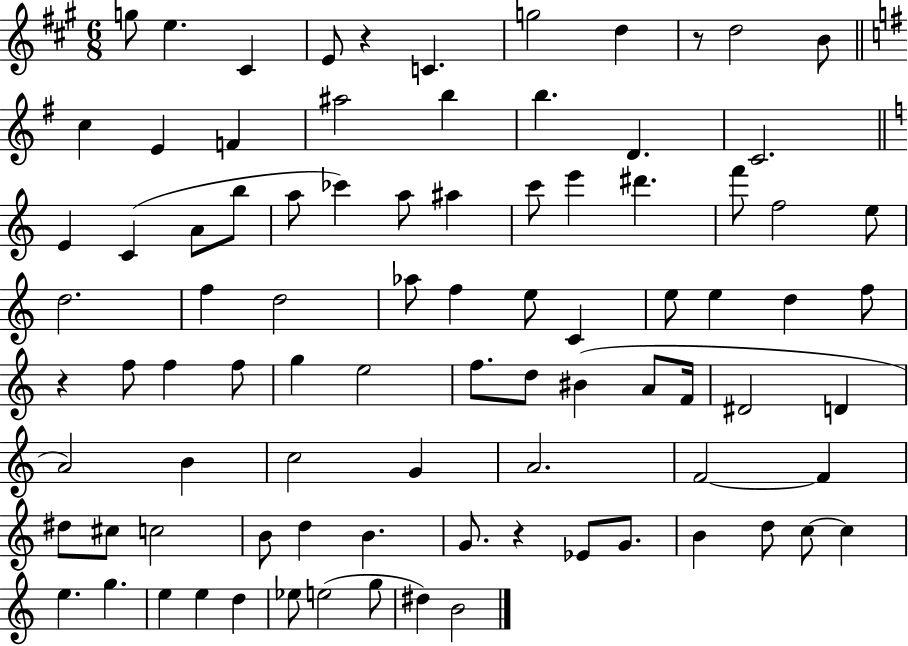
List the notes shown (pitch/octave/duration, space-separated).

G5/e E5/q. C#4/q E4/e R/q C4/q. G5/h D5/q R/e D5/h B4/e C5/q E4/q F4/q A#5/h B5/q B5/q. D4/q. C4/h. E4/q C4/q A4/e B5/e A5/e Cb6/q A5/e A#5/q C6/e E6/q D#6/q. F6/e F5/h E5/e D5/h. F5/q D5/h Ab5/e F5/q E5/e C4/q E5/e E5/q D5/q F5/e R/q F5/e F5/q F5/e G5/q E5/h F5/e. D5/e B#4/q A4/e F4/s D#4/h D4/q A4/h B4/q C5/h G4/q A4/h. F4/h F4/q D#5/e C#5/e C5/h B4/e D5/q B4/q. G4/e. R/q Eb4/e G4/e. B4/q D5/e C5/e C5/q E5/q. G5/q. E5/q E5/q D5/q Eb5/e E5/h G5/e D#5/q B4/h